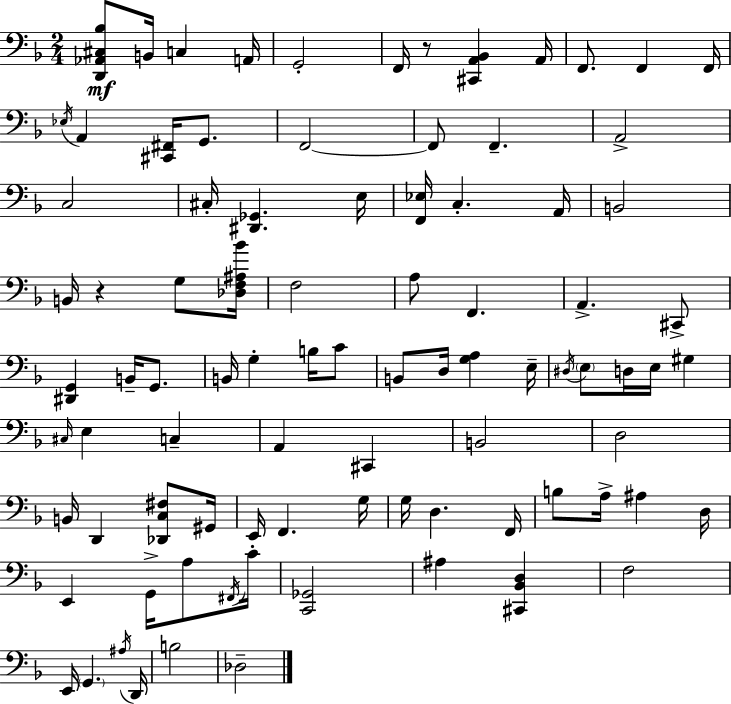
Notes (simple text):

[D2,Ab2,C#3,Bb3]/e B2/s C3/q A2/s G2/h F2/s R/e [C#2,A2,Bb2]/q A2/s F2/e. F2/q F2/s {Eb3/s} A2/q [C#2,F#2]/s G2/e. F2/h F2/e F2/q. A2/h C3/h C#3/s [D#2,Gb2]/q. E3/s [F2,Eb3]/s C3/q. A2/s B2/h B2/s R/q G3/e [Db3,F3,A#3,Bb4]/s F3/h A3/e F2/q. A2/q. C#2/e [D#2,G2]/q B2/s G2/e. B2/s G3/q B3/s C4/e B2/e D3/s [G3,A3]/q E3/s {D#3/s} E3/e D3/s E3/s G#3/q {C#3/s} E3/q C3/q A2/q C#2/q B2/h D3/h B2/s D2/q [Db2,C3,F#3]/e G#2/s E2/s F2/q. G3/s G3/s D3/q. F2/s B3/e A3/s A#3/q D3/s E2/q G2/s A3/e {F#2/s} C4/s [C2,Gb2]/h A#3/q [C#2,Bb2,D3]/q F3/h E2/s G2/q. {A#3/s} D2/s B3/h Db3/h